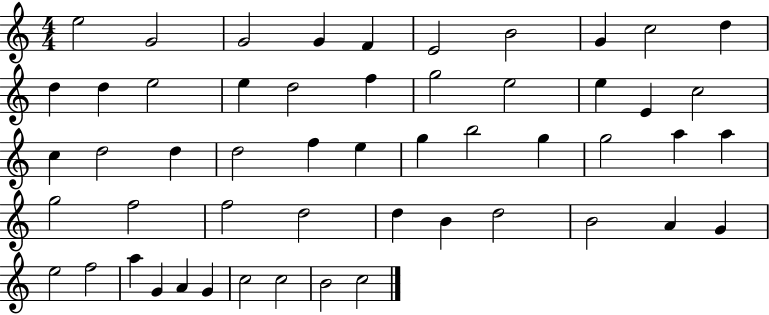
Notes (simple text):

E5/h G4/h G4/h G4/q F4/q E4/h B4/h G4/q C5/h D5/q D5/q D5/q E5/h E5/q D5/h F5/q G5/h E5/h E5/q E4/q C5/h C5/q D5/h D5/q D5/h F5/q E5/q G5/q B5/h G5/q G5/h A5/q A5/q G5/h F5/h F5/h D5/h D5/q B4/q D5/h B4/h A4/q G4/q E5/h F5/h A5/q G4/q A4/q G4/q C5/h C5/h B4/h C5/h